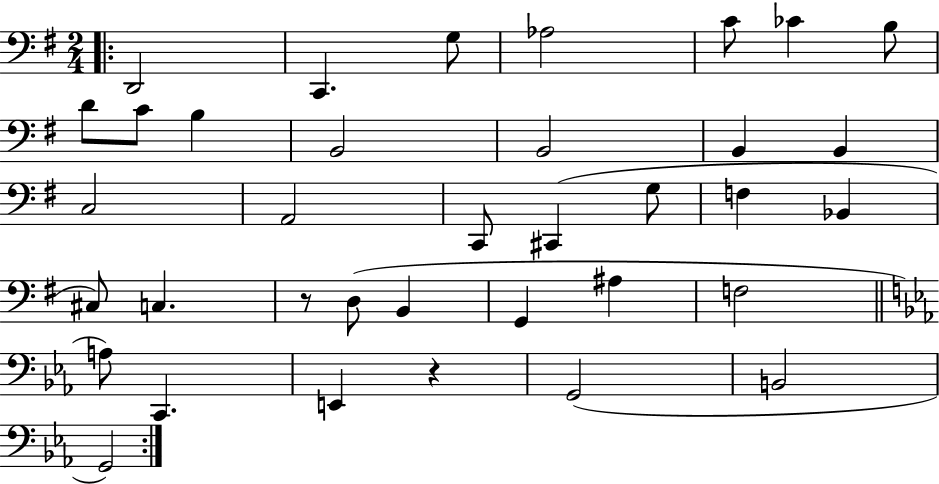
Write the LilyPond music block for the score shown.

{
  \clef bass
  \numericTimeSignature
  \time 2/4
  \key g \major
  \repeat volta 2 { \bar ".|:" d,2 | c,4. g8 | aes2 | c'8 ces'4 b8 | \break d'8 c'8 b4 | b,2 | b,2 | b,4 b,4 | \break c2 | a,2 | c,8 cis,4( g8 | f4 bes,4 | \break cis8) c4. | r8 d8( b,4 | g,4 ais4 | f2 | \break \bar "||" \break \key c \minor a8) c,4. | e,4 r4 | g,2( | b,2 | \break g,2) | }
}